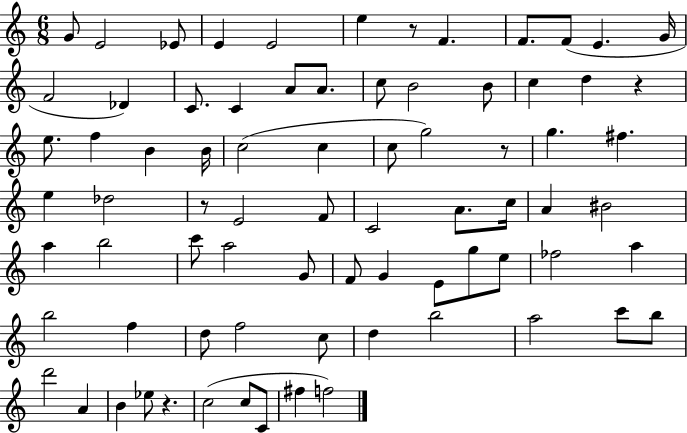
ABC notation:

X:1
T:
M:6/8
L:1/8
K:C
G E4 _E | E2 E4 | e2 z F3 | F3/2 (F E3 G/2 |
F4 _D2) | C3/2 C2 A A3/2 | c B4 B | c2 d2 z2 |
e3/2 f2 B2 B/2 | (c4 c2 | c g4) z | g3 ^f3 |
e2 _d4 | z E4 F | C4 A3/2 c/2 | A2 ^B4 |
a2 b4 | c' a4 G | F G2 E g e | _f4 a2 |
b4 f2 | d f4 c | d2 b4 | a4 c' b |
d'4 A2 | B2 _e z3 | (c4 c C | ^f2 =f4) |]